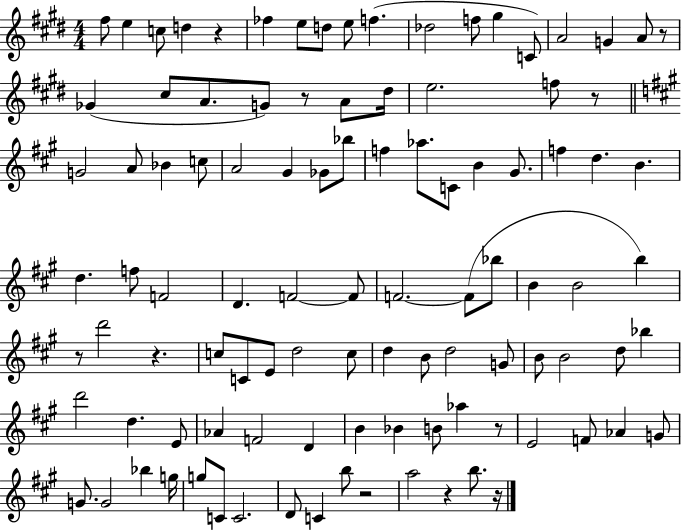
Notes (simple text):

F#5/e E5/q C5/e D5/q R/q Fb5/q E5/e D5/e E5/e F5/q. Db5/h F5/e G#5/q C4/e A4/h G4/q A4/e R/e Gb4/q C#5/e A4/e. G4/e R/e A4/e D#5/s E5/h. F5/e R/e G4/h A4/e Bb4/q C5/e A4/h G#4/q Gb4/e Bb5/e F5/q Ab5/e. C4/e B4/q G#4/e. F5/q D5/q. B4/q. D5/q. F5/e F4/h D4/q. F4/h F4/e F4/h. F4/e Bb5/e B4/q B4/h B5/q R/e D6/h R/q. C5/e C4/e E4/e D5/h C5/e D5/q B4/e D5/h G4/e B4/e B4/h D5/e Bb5/q D6/h D5/q. E4/e Ab4/q F4/h D4/q B4/q Bb4/q B4/e Ab5/q R/e E4/h F4/e Ab4/q G4/e G4/e. G4/h Bb5/q G5/s G5/e C4/e C4/h. D4/e C4/q B5/e R/h A5/h R/q B5/e. R/s